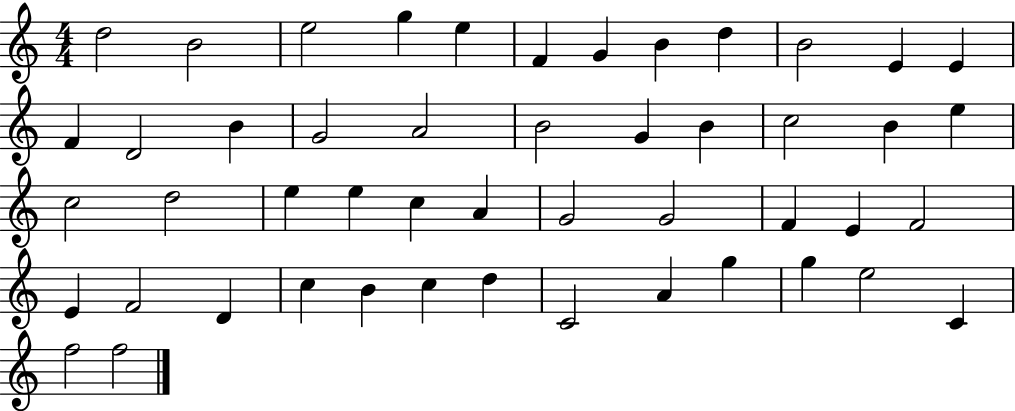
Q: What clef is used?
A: treble